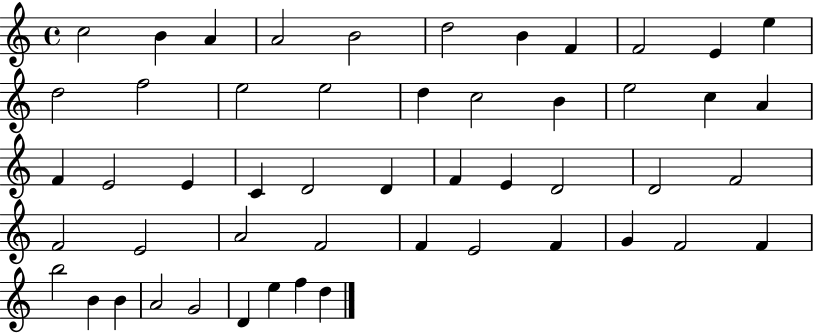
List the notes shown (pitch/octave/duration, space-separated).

C5/h B4/q A4/q A4/h B4/h D5/h B4/q F4/q F4/h E4/q E5/q D5/h F5/h E5/h E5/h D5/q C5/h B4/q E5/h C5/q A4/q F4/q E4/h E4/q C4/q D4/h D4/q F4/q E4/q D4/h D4/h F4/h F4/h E4/h A4/h F4/h F4/q E4/h F4/q G4/q F4/h F4/q B5/h B4/q B4/q A4/h G4/h D4/q E5/q F5/q D5/q